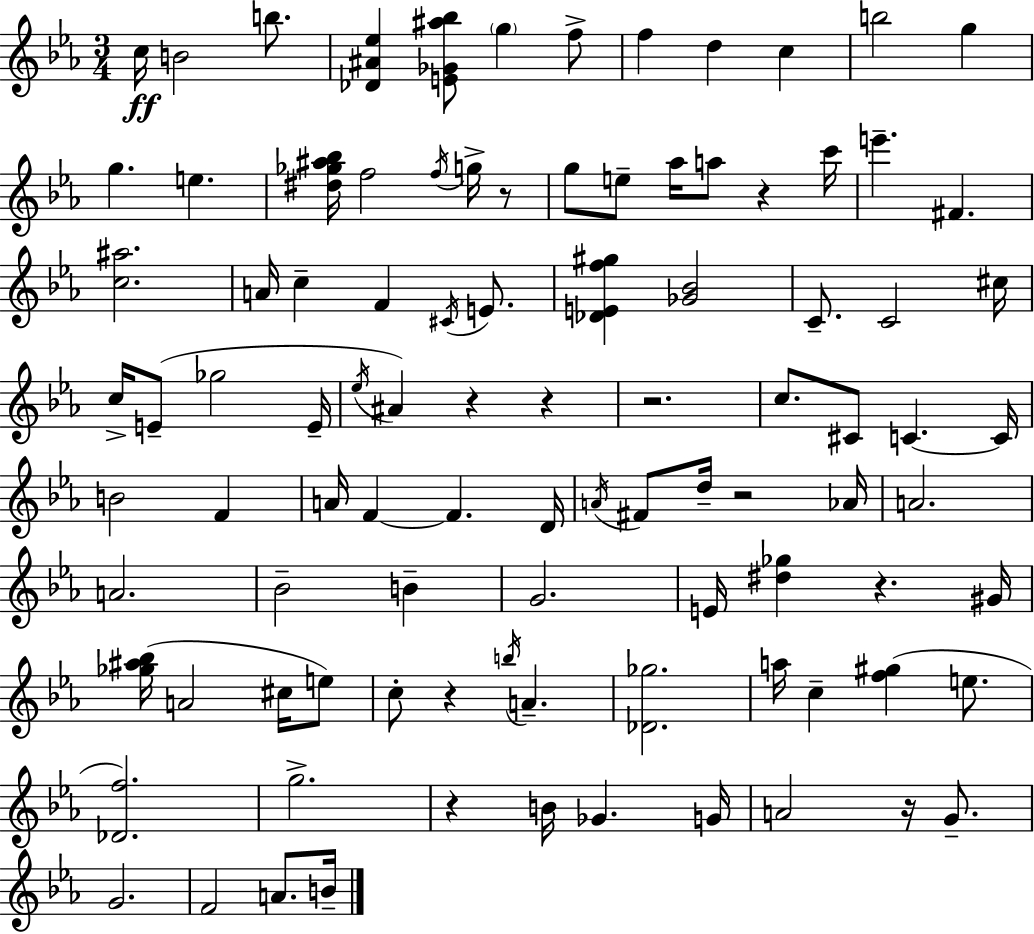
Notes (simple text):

C5/s B4/h B5/e. [Db4,A#4,Eb5]/q [E4,Gb4,A#5,Bb5]/e G5/q F5/e F5/q D5/q C5/q B5/h G5/q G5/q. E5/q. [D#5,Gb5,A#5,Bb5]/s F5/h {F5/s} G5/s R/e G5/e E5/e Ab5/s A5/e R/q C6/s E6/q. F#4/q. [C5,A#5]/h. A4/s C5/q F4/q {C#4/s} E4/e. [Db4,E4,F5,G#5]/q [Gb4,Bb4]/h C4/e. C4/h C#5/s C5/s E4/e Gb5/h E4/s {Eb5/s} A#4/q R/q R/q R/h. C5/e. C#4/e C4/q. C4/s B4/h F4/q A4/s F4/q F4/q. D4/s {A4/s} F#4/e D5/s R/h Ab4/s A4/h. A4/h. Bb4/h B4/q G4/h. E4/s [D#5,Gb5]/q R/q. G#4/s [Gb5,A#5,Bb5]/s A4/h C#5/s E5/e C5/e R/q {B5/s} A4/q. [Db4,Gb5]/h. A5/s C5/q [F5,G#5]/q E5/e. [Db4,F5]/h. G5/h. R/q B4/s Gb4/q. G4/s A4/h R/s G4/e. G4/h. F4/h A4/e. B4/s